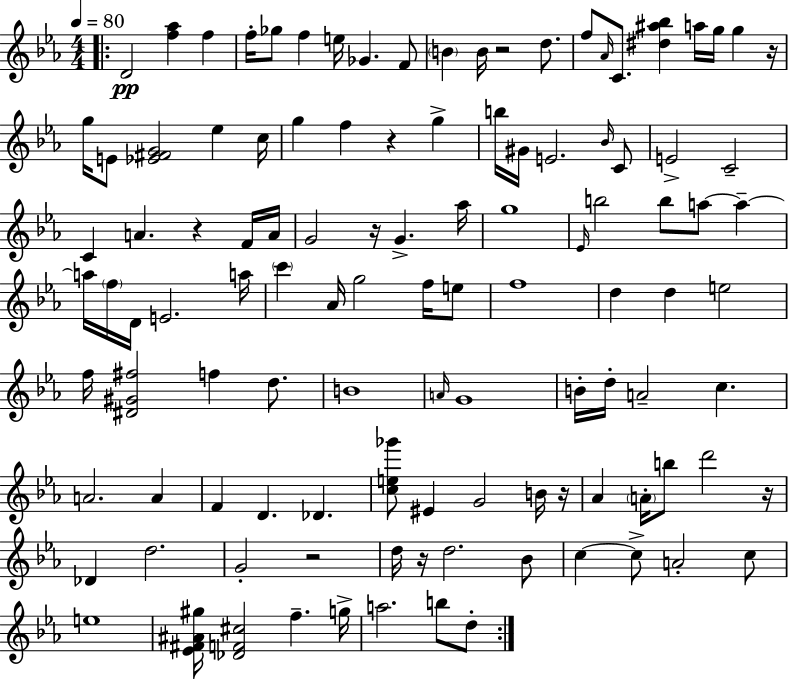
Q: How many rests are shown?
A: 9